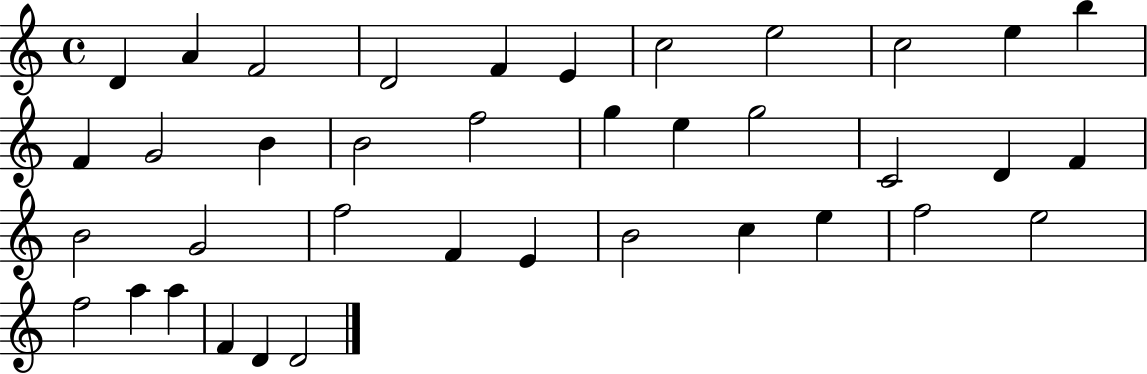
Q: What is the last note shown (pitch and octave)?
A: D4